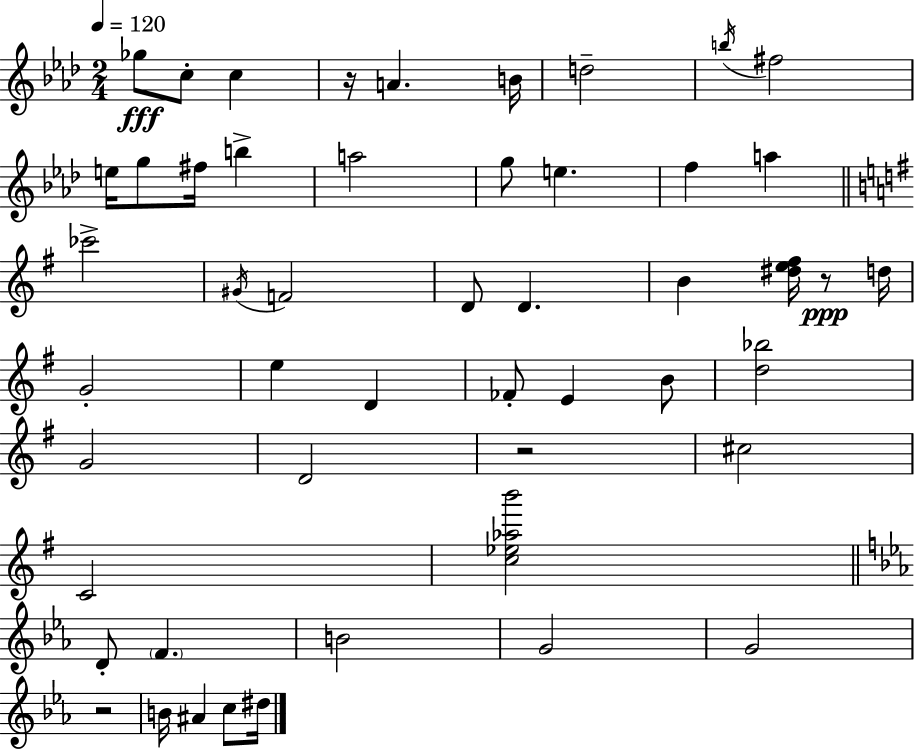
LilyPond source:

{
  \clef treble
  \numericTimeSignature
  \time 2/4
  \key f \minor
  \tempo 4 = 120
  ges''8\fff c''8-. c''4 | r16 a'4. b'16 | d''2-- | \acciaccatura { b''16 } fis''2 | \break e''16 g''8 fis''16 b''4-> | a''2 | g''8 e''4. | f''4 a''4 | \break \bar "||" \break \key e \minor ces'''2-> | \acciaccatura { gis'16 } f'2 | d'8 d'4. | b'4 <dis'' e'' fis''>16 r8\ppp d''16 | \break g'2-. | e''4 d'4 | fes'8-. e'4 b'8 | <d'' bes''>2 | \break g'2 | d'2 | r2 | cis''2 | \break c'2 | <c'' ees'' aes'' b'''>2 | \bar "||" \break \key c \minor d'8-. \parenthesize f'4. | b'2 | g'2 | g'2 | \break r2 | b'16 ais'4 c''8 dis''16 | \bar "|."
}